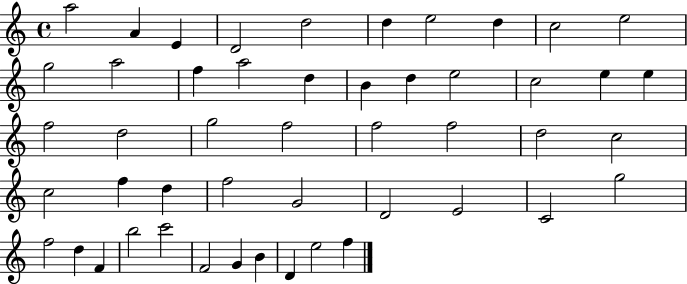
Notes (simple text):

A5/h A4/q E4/q D4/h D5/h D5/q E5/h D5/q C5/h E5/h G5/h A5/h F5/q A5/h D5/q B4/q D5/q E5/h C5/h E5/q E5/q F5/h D5/h G5/h F5/h F5/h F5/h D5/h C5/h C5/h F5/q D5/q F5/h G4/h D4/h E4/h C4/h G5/h F5/h D5/q F4/q B5/h C6/h F4/h G4/q B4/q D4/q E5/h F5/q